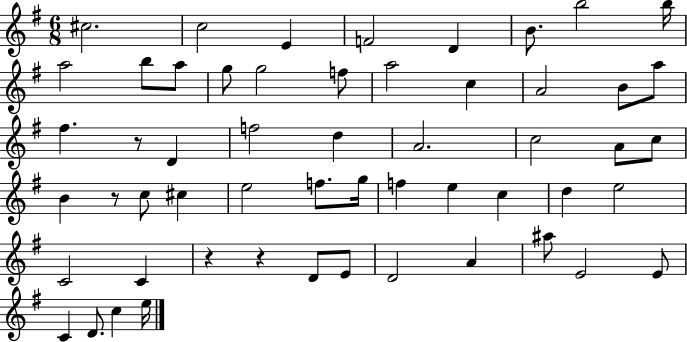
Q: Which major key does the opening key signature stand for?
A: G major